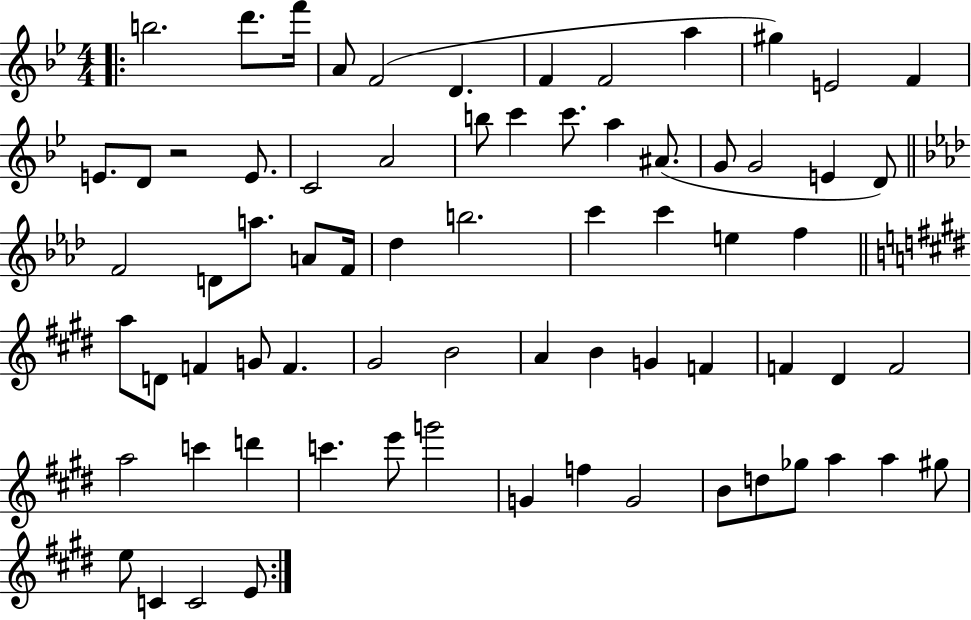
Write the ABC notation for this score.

X:1
T:
M:4/4
L:1/8
K:Bb
|: =b6 d'3/2 f'/2 | A (F4 D3 | F2 F4 a2 | ^g2) =E4 F2 |
=E3/2 D z4 =E3/2 | C4 A4 | =b c'2 c'3/2 a2 (^A3/2 | G G4 =E2 D) ||
K:Ab
F4 =D =a3/2 =A F/2 | d2 =b6 | c'2 c'2 =e2 f2 ||
K:E
a =D =F2 =G =F3 | G4 B4 | A2 B2 =G2 =F2 | =F2 D2 =F4 |
a4 =c'2 =d'2 | =c'3 e' =g'4 | =G2 =f2 =G4 | B =d _g a2 a2 ^g |
e =C2 =C4 E :|